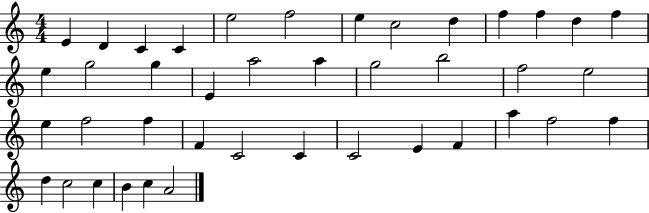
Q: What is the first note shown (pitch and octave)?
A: E4